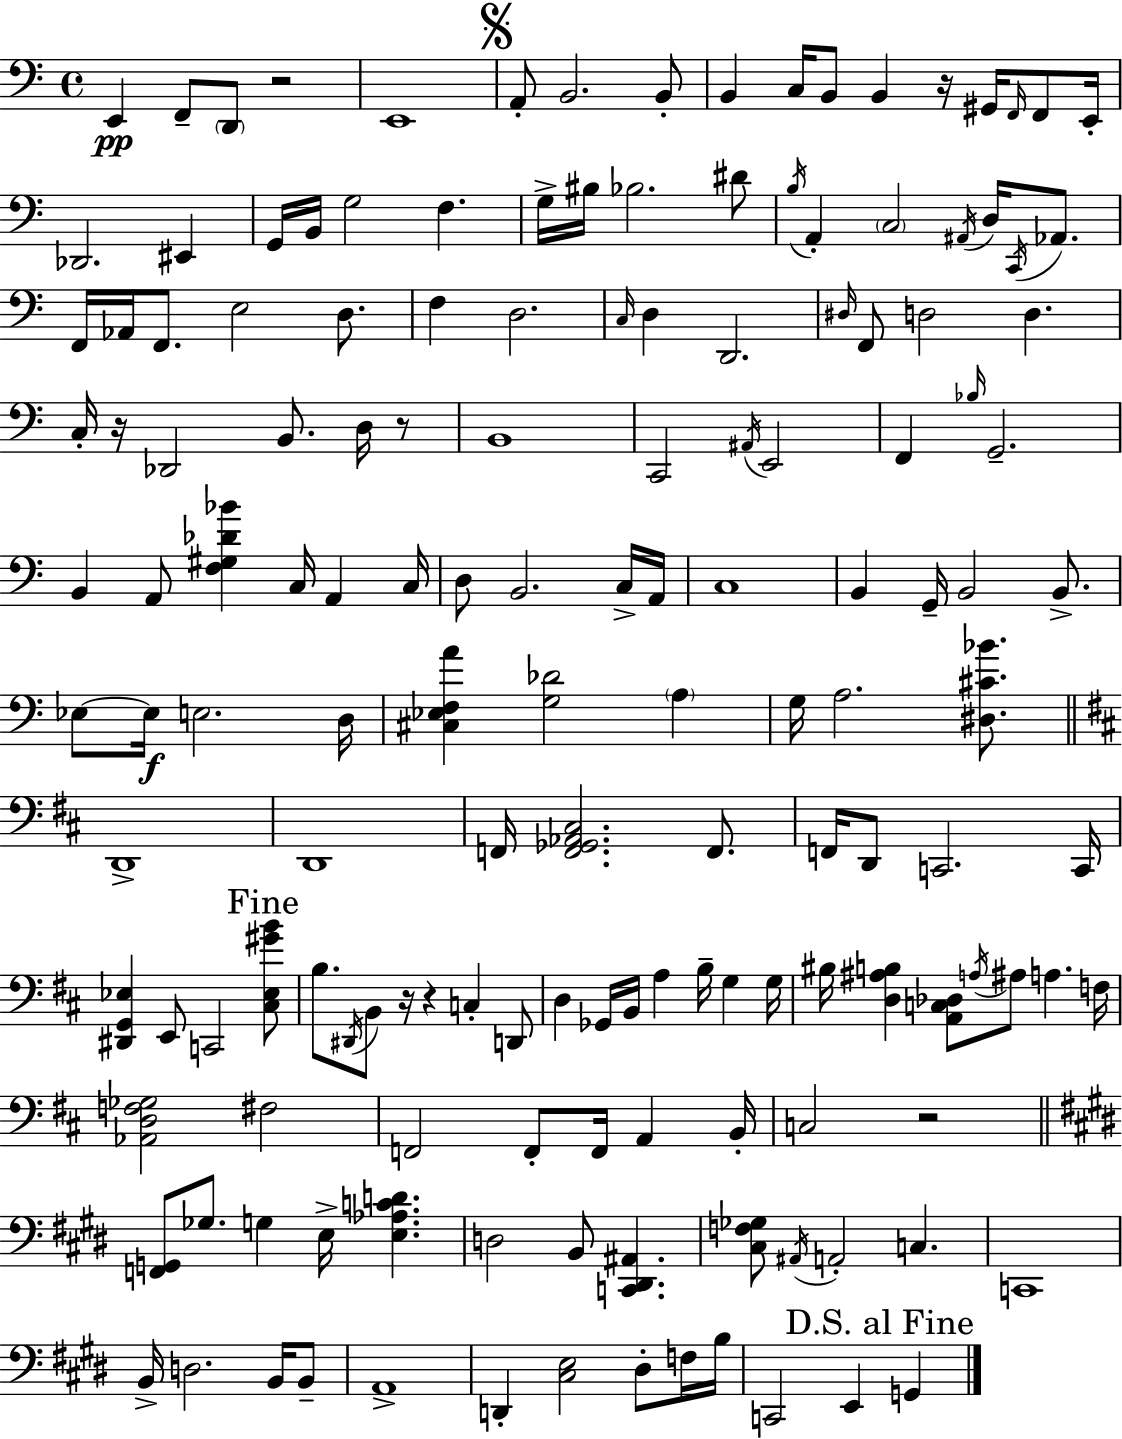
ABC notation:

X:1
T:
M:C
L:1/8
K:C clef=bass
!pp!E,,2 !tenuto!F,, D,, z4 | E,,8 !segno!| .A,, B,,6 .B,, | B,,2 C,/2 B,, B,,2 z/2 ^G,,/2 {F,,/2} F,, .E,,/2 |
_D,,6 ^E,,2 | G,,/2 B,,/2 G,4 F,3 | !accent!G,/2 ^B,/2 _B,6 ^D | {/B,/2} .A,,2 C,4 {/^A,,/2} D,/2 {/C,,/2} _A,,3/2 |
F,,/2 _A,,/2 F,,3/2 E,4 D,3/2 | F,2 D,6 | {C,/2} D,2 D,,6 | {^D,/2} F,, =D,4 =D,3 |
.C,/2 z/2 _D,,4 B,,3/2 =D,/2 z | B,,8 | C,,4 {/^A,,/2} E,,4 | F,,2 {_B,/2} !tenuto!G,,6 |
B,,2 A,, [F,^G,_D_B]2 C,/2 A,,2 C,/2 | D, B,,6 !accent!C,/2 A,,/2 | C,8 | B,,2 !tenuto!G,,/2 B,,4 !accent!B,,3/2 |
_E,- !f!_E,/2 =E,6 D,/2 | [^C,_E,F,A]2 [G,_D]4 A,2 | G,/2 A,6 [^D,^C_B]3/2 ||
K:Bm clef=bass
!accent!D,,8 | D,,8 | =F,,/2 [=F,,_G,,_A,,C,]6 =F,,3/2 | =F,,/2 D,, =C,,6 =C,,/2 |
[^D,,G,,_E,]2 =E,, =C,,4 [^C,_E,^GB] "^Fine"| B,3/2 {/^D,,/2} B,, z/2 z2 .=C,2 =D,, | D,2 _G,,/2 B,,/2 A,2 !tenuto!B,/2 =G,2 =G,/2 | ^B,/2 [D,^A,=B,]2 [=A,,=C,_D,] {/=A,/2} ^A, =A,3 =F,/2 |
[_A,,D,=F,_G,]4 ^F,4 | =F,,4 .=F,, =F,,/2 A,,2 .B,,/2 | =C,4 z4 ||
K:E clef=bass
[=F,,=G,,] _G,3/2 =G,2 !accent!E,/2 [E,_A,=C=D]3 | =D,4 B,, [=C,,^D,,^A,,]3 | [C,=F,_G,] {/^A,,/2} .=A,,4 =C,3 | =C,,8 |
!accent!B,,/2 =D,6 B,,/2 !tenuto!B,, | !accent!A,,8 | .=D,,2 [C,E,]4 .^D, =F,/2 B,/2 | =C,,4 E,,2 =G,,2 "^D.S. al Fine"|]